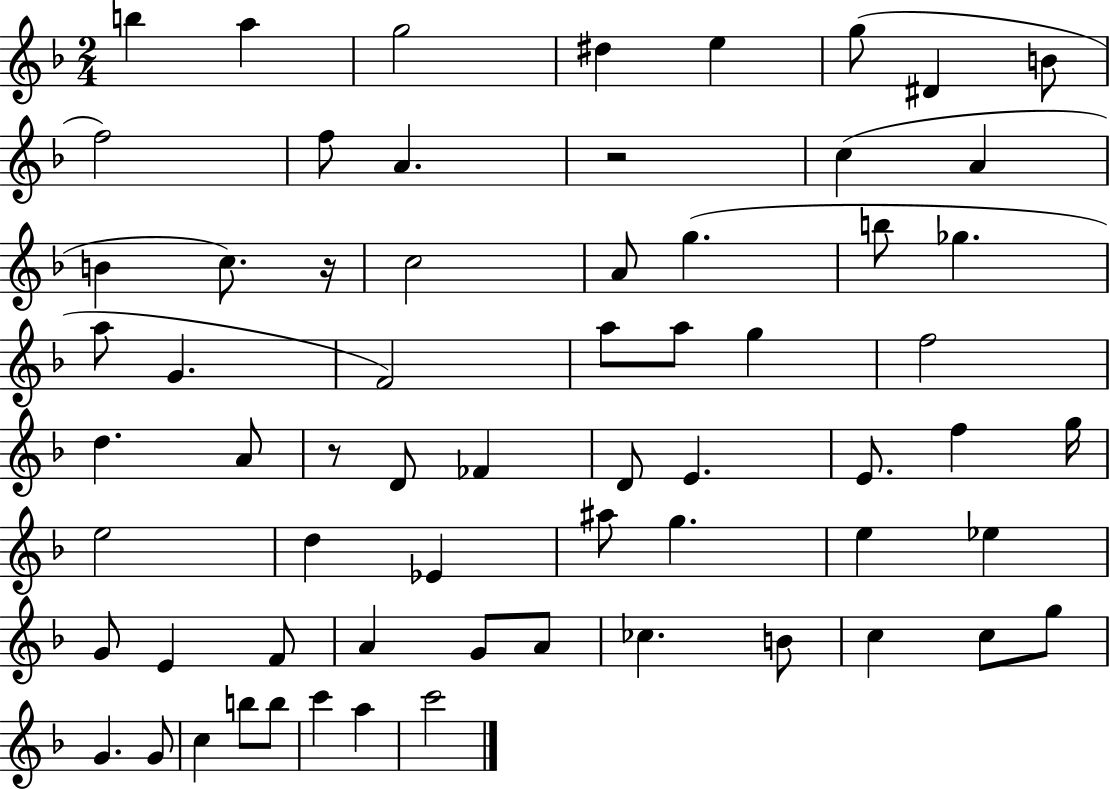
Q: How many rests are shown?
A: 3